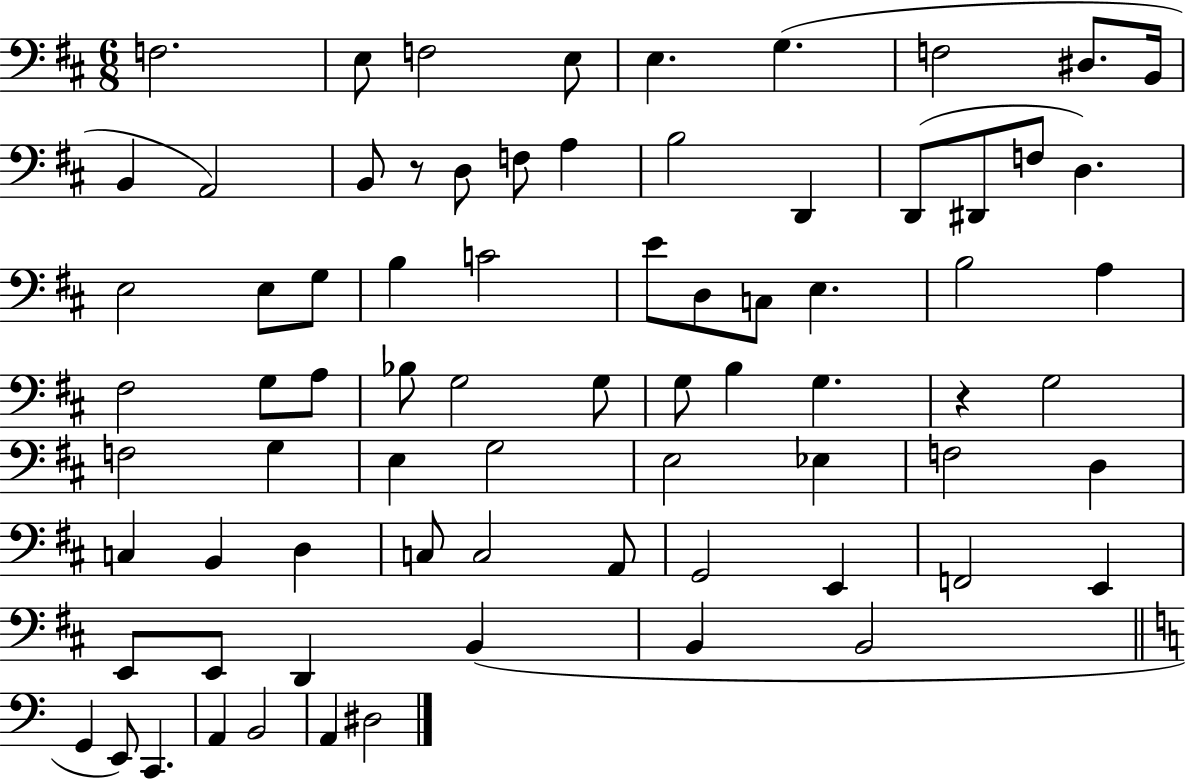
X:1
T:
M:6/8
L:1/8
K:D clef=bass
=F,6 | E, =F,4 E, | E,3 (G,3 | =F,4 ^D,3/2 B,,/2 |
B,,2 A,,4) | B,, z D, =F, A,2 | B,4 D,,2 | (D,, ^D,, =F, =D,3) |
E,4 E, G, | B,2 =C4 | E D, =C, E,3 | B,4 A,2 |
F,4 G, A, | _B, G,4 G, | G, B,2 G,3 | z2 G,4 |
=F,4 G,2 | E,2 G,4 | E,4 _E,2 | =F,4 D,2 |
=C,2 B,,2 D,2 | =C, =C,4 A,, | G,,4 E,,2 | =F,,4 E,,2 |
E,, E,, D,,2 (B,,2 | B,,2 B,,4 ||
K:C clef=bass
G,,2 E,,) C,,3 | A,,2 B,,4 | A,,2 ^D,4 |]